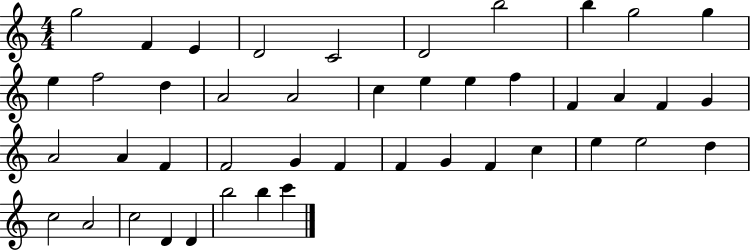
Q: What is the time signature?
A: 4/4